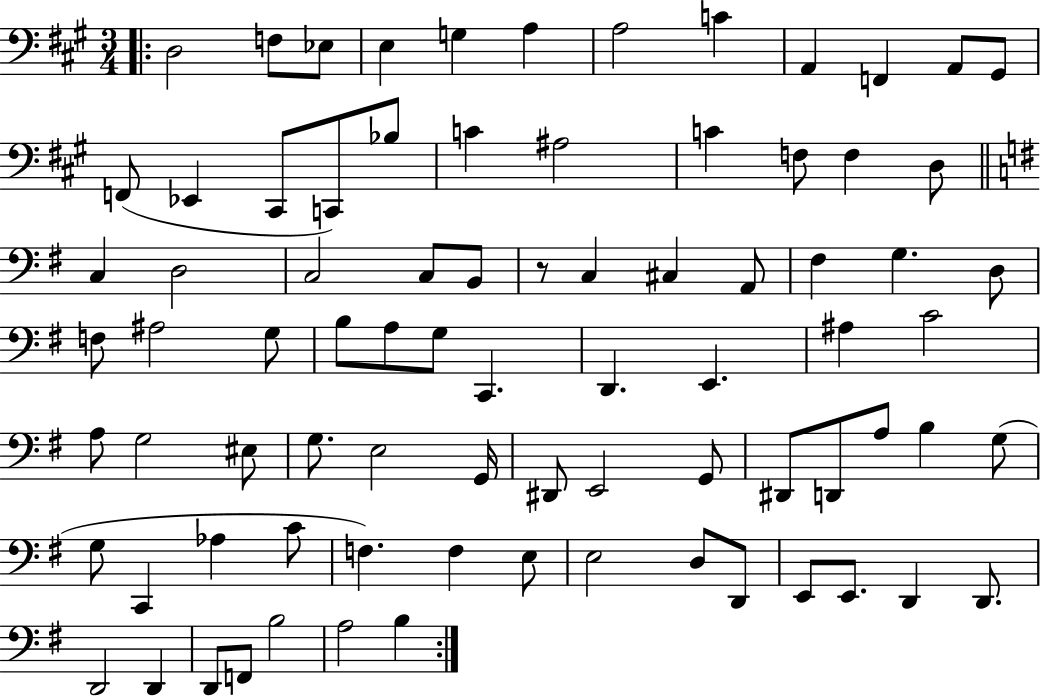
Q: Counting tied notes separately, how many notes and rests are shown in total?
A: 81